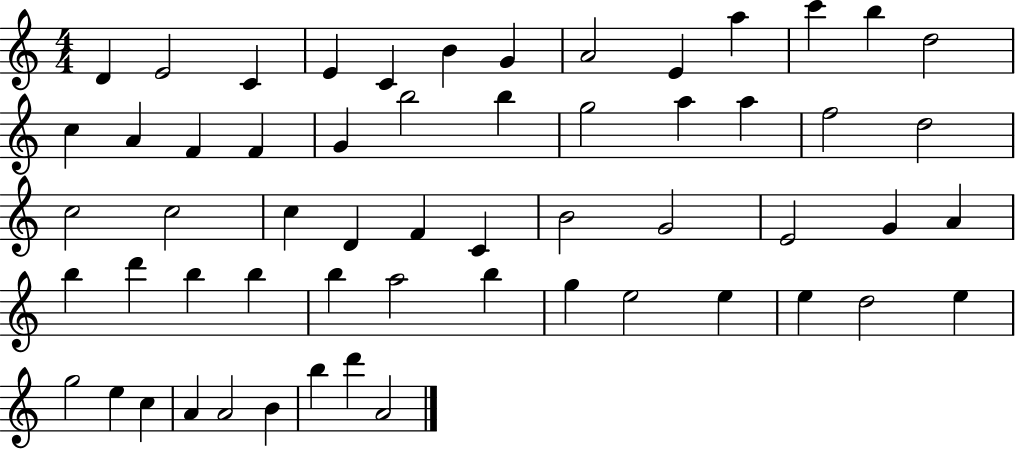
{
  \clef treble
  \numericTimeSignature
  \time 4/4
  \key c \major
  d'4 e'2 c'4 | e'4 c'4 b'4 g'4 | a'2 e'4 a''4 | c'''4 b''4 d''2 | \break c''4 a'4 f'4 f'4 | g'4 b''2 b''4 | g''2 a''4 a''4 | f''2 d''2 | \break c''2 c''2 | c''4 d'4 f'4 c'4 | b'2 g'2 | e'2 g'4 a'4 | \break b''4 d'''4 b''4 b''4 | b''4 a''2 b''4 | g''4 e''2 e''4 | e''4 d''2 e''4 | \break g''2 e''4 c''4 | a'4 a'2 b'4 | b''4 d'''4 a'2 | \bar "|."
}